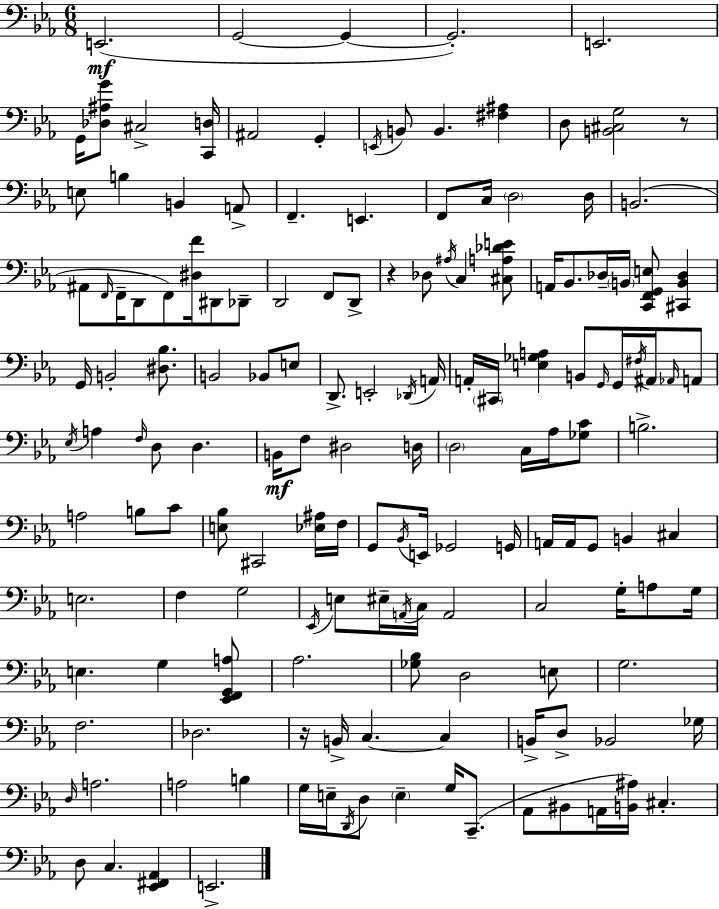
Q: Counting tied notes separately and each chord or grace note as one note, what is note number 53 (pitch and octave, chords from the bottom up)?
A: B2